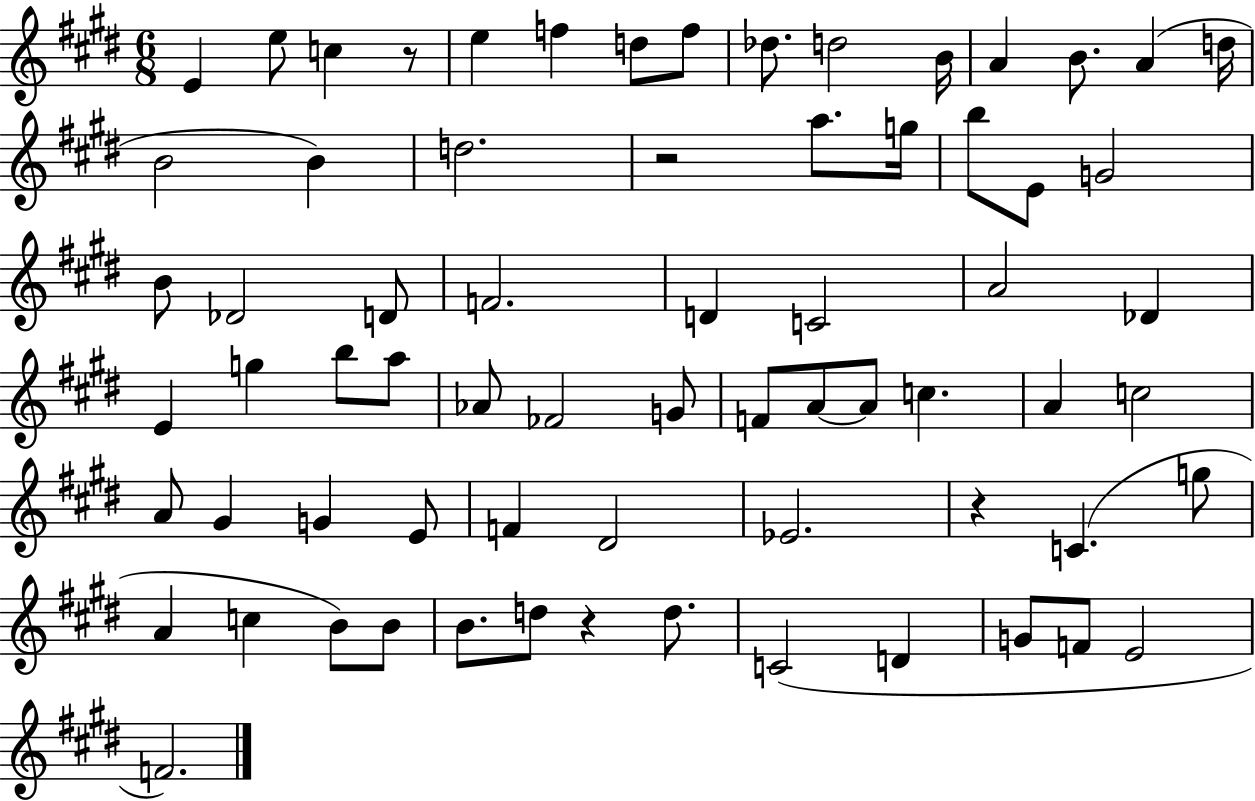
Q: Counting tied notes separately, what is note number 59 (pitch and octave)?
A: D5